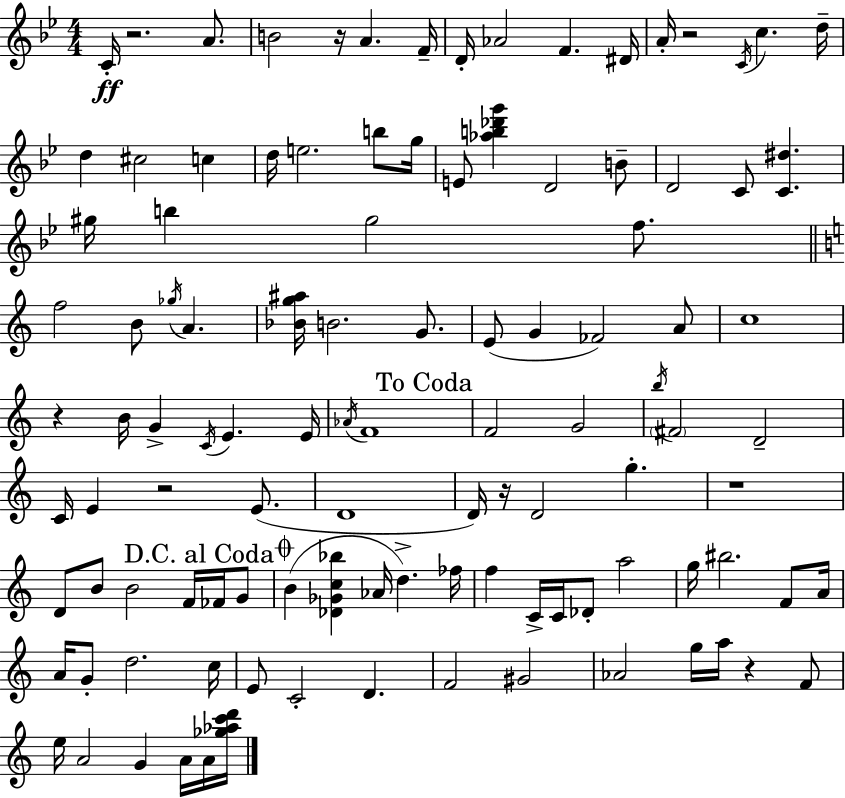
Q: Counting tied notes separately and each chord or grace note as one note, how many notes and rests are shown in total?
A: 109